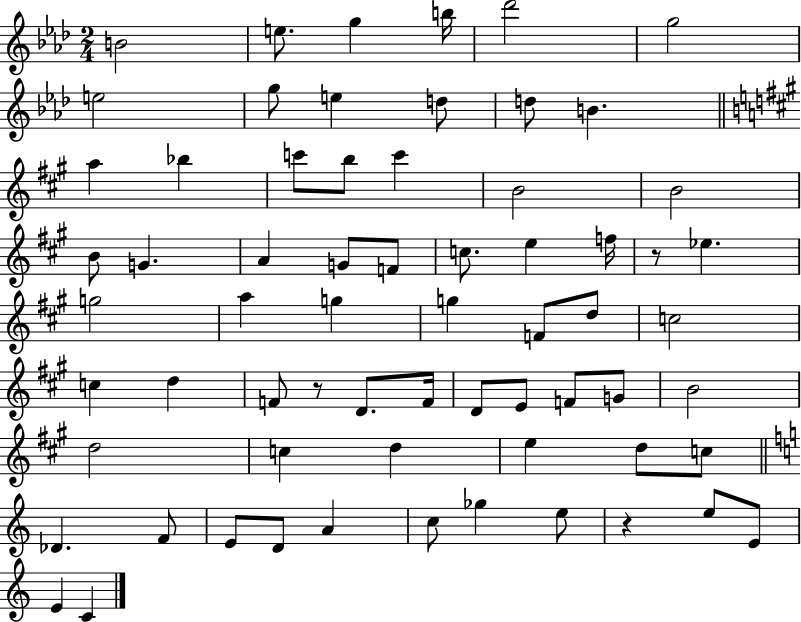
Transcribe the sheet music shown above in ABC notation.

X:1
T:
M:2/4
L:1/8
K:Ab
=B4 | =e3/2 g2 =b/2 | d'4 | g4 |
=e4 | g =e2 =d | =d =B3 ||
K:A
a2 _b2 | =c' b =c'2 | B4 | B4 |
B =G3 | A2 =G =F | =c3/2 e2 =f/2 | z _e3 |
=g4 | a2 =g2 | =g2 =F d | =c4 |
=c2 d2 | =F z D3/2 =F/2 | D E =F =G | B4 |
d4 | =c2 d2 | e2 d =c ||
K:C
_D3 F | E D A2 | c _g2 e | z2 e E |
E2 C2 |]